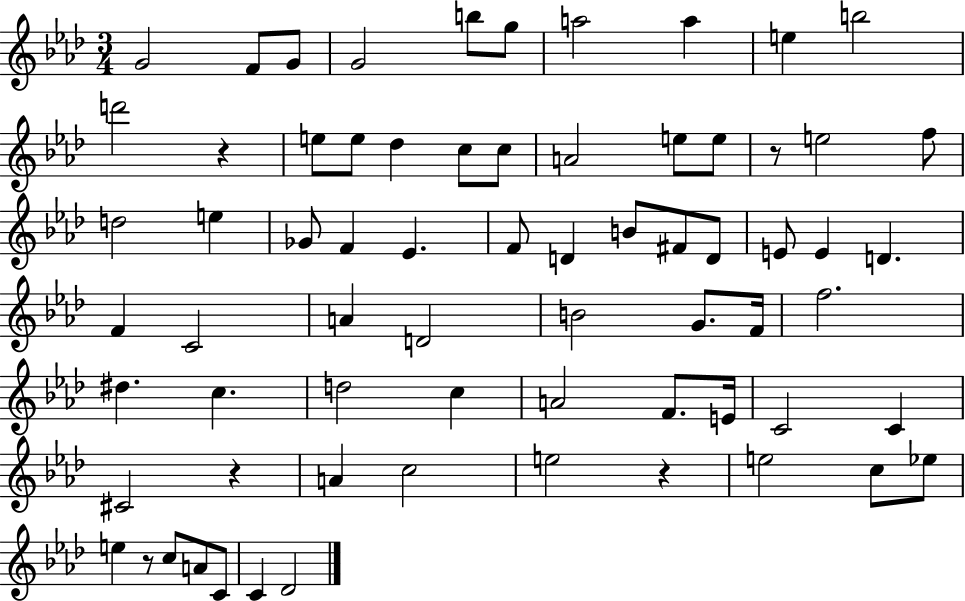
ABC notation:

X:1
T:
M:3/4
L:1/8
K:Ab
G4 F G | G4 =b g | =a4 =a2 | =e2 =b4 |
=d'4 z2 | =e =e d2 c c | =A4 =e =e | z =e4 f |
=d4 =e2 | _G F2 E3 | F =D2 =B ^F =D | =E =E2 =D3 |
F2 C4 | =A2 =D4 | =B4 G3/2 F/2 | f6 |
^d3 c3 | =d4 c2 | =A4 F3/2 =E/2 | C4 C2 |
^C4 z2 | =A2 c4 | =e4 z2 | =e4 c _e |
=e2 z c =A C | C2 D4 |]